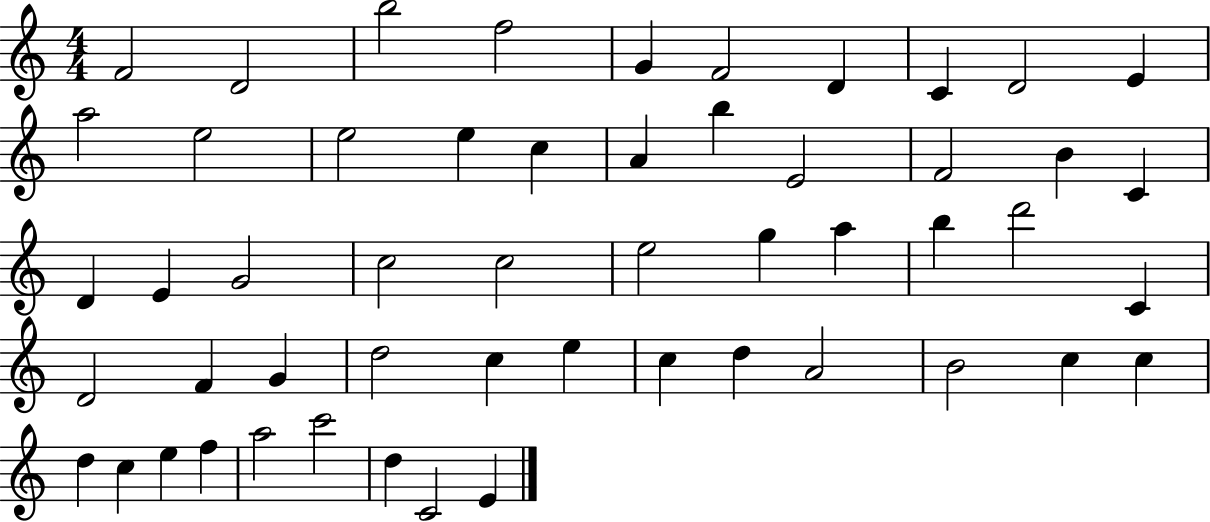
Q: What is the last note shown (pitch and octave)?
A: E4